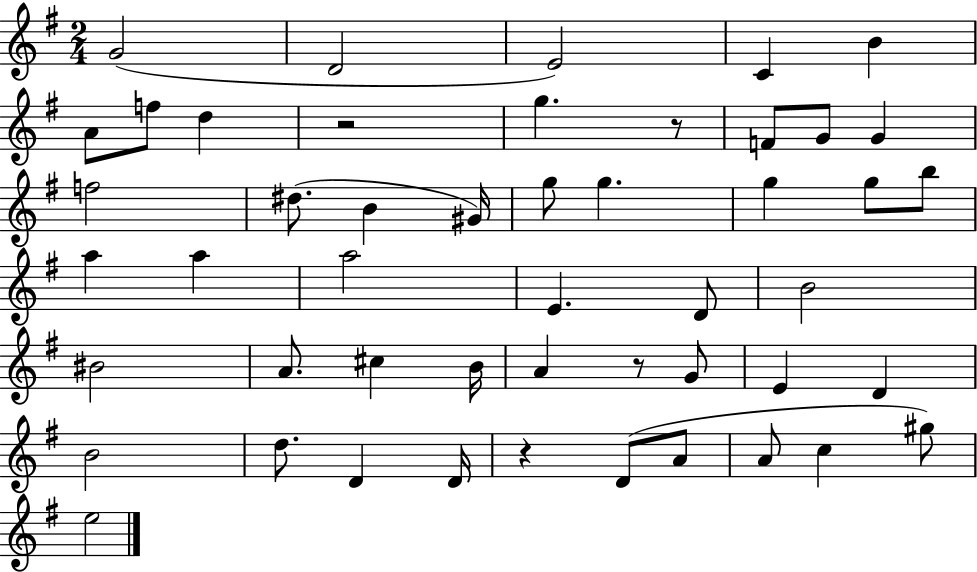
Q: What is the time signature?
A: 2/4